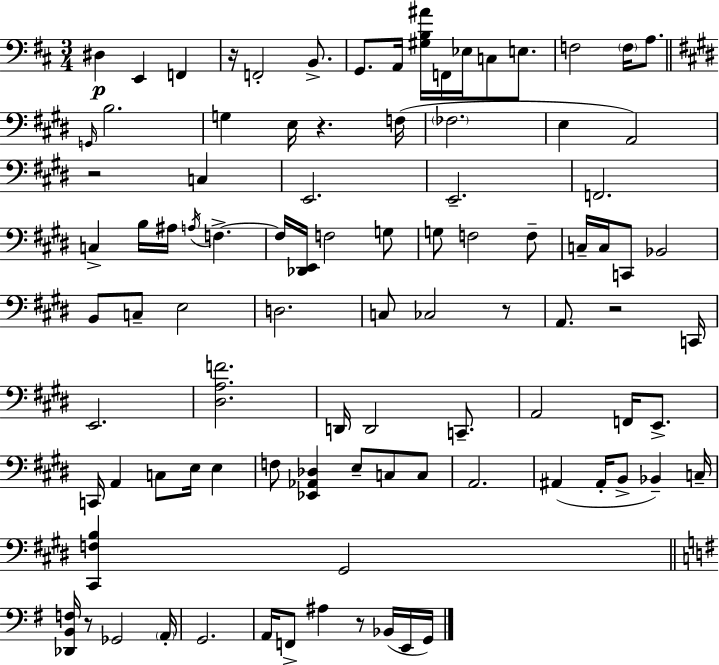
{
  \clef bass
  \numericTimeSignature
  \time 3/4
  \key d \major
  dis4\p e,4 f,4 | r16 f,2-. b,8.-> | g,8. a,16 <gis b ais'>16 f,16 ees16 c8 e8. | f2 \parenthesize f16 a8. | \break \bar "||" \break \key e \major \grace { g,16 } b2. | g4 e16 r4. f16( | \parenthesize fes2. | e4 a,2) | \break r2 c4 | e,2. | e,2.-- | f,2. | \break c4-> b16 ais16 \acciaccatura { a16 } f4.->~ | f16 <des, e,>16 f2 g8 | g8 f2 f8-- | c16-- c16 c,8 bes,2 | \break b,8 c8-- e2 | d2. | c8 ces2 r8 | a,8. r2 c,16 | \break e,2. | <dis a f'>2. | d,16 d,2 c,8.-- | a,2 f,16 e,8.-> | \break c,16 a,4 c8 e16 e4 | f8 <ees, aes, des>4 e8-- c8 c8 | a,2. | ais,4( ais,16-. b,8-> bes,4--) c16-- | \break <cis, f b>4 gis,2 | \bar "||" \break \key e \minor <des, b, f>16 r8 ges,2 \parenthesize a,16-. | g,2. | a,16 f,8-> ais4 r8 bes,16( e,16 g,16) | \bar "|."
}